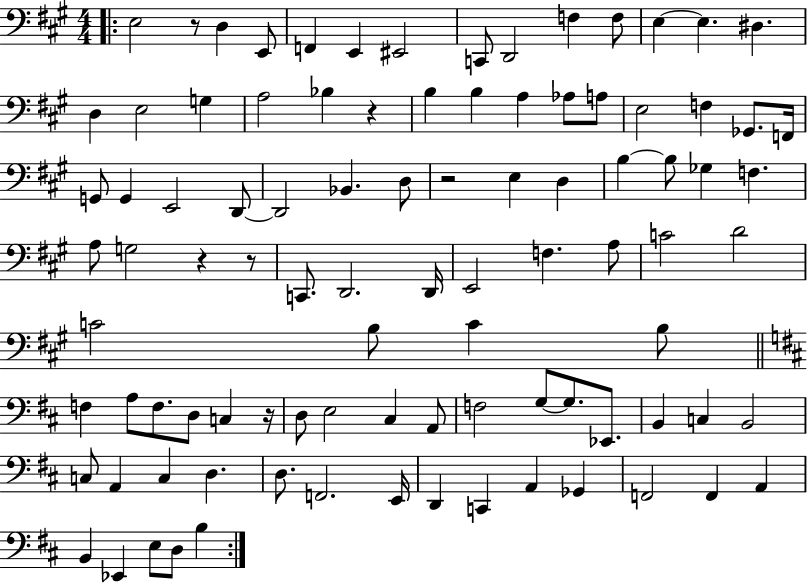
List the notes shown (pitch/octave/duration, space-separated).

E3/h R/e D3/q E2/e F2/q E2/q E#2/h C2/e D2/h F3/q F3/e E3/q E3/q. D#3/q. D3/q E3/h G3/q A3/h Bb3/q R/q B3/q B3/q A3/q Ab3/e A3/e E3/h F3/q Gb2/e. F2/s G2/e G2/q E2/h D2/e D2/h Bb2/q. D3/e R/h E3/q D3/q B3/q B3/e Gb3/q F3/q. A3/e G3/h R/q R/e C2/e. D2/h. D2/s E2/h F3/q. A3/e C4/h D4/h C4/h B3/e C4/q B3/e F3/q A3/e F3/e. D3/e C3/q R/s D3/e E3/h C#3/q A2/e F3/h G3/e G3/e. Eb2/e. B2/q C3/q B2/h C3/e A2/q C3/q D3/q. D3/e. F2/h. E2/s D2/q C2/q A2/q Gb2/q F2/h F2/q A2/q B2/q Eb2/q E3/e D3/e B3/q